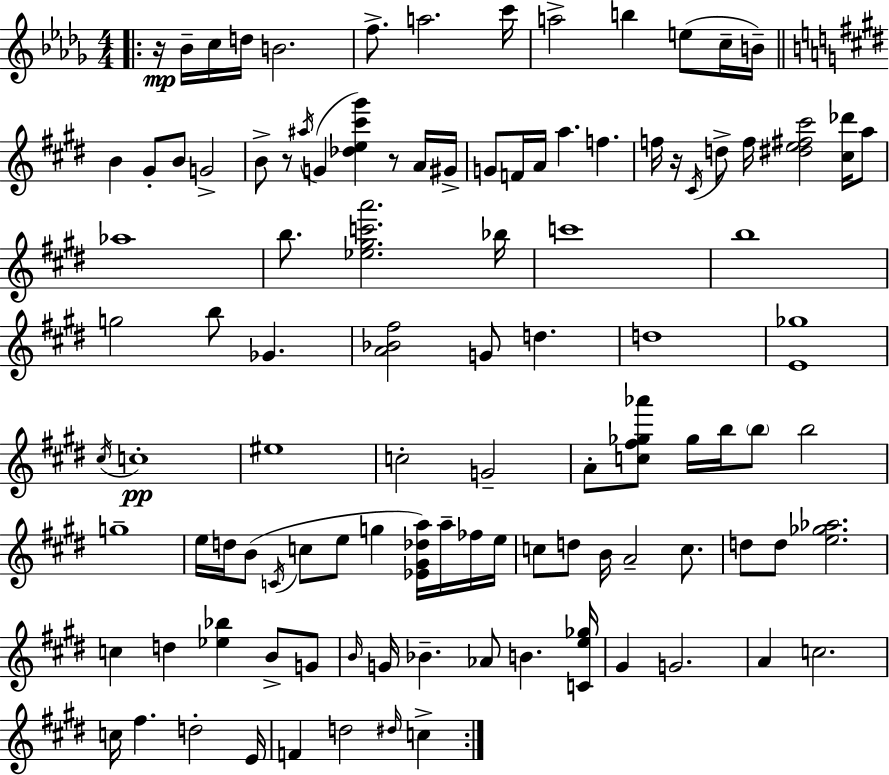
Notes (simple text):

R/s Bb4/s C5/s D5/s B4/h. F5/e. A5/h. C6/s A5/h B5/q E5/e C5/s B4/s B4/q G#4/e B4/e G4/h B4/e R/e {A#5/s} G4/q [Db5,E5,C#6,G#6]/q R/e A4/s G#4/s G4/e F4/s A4/s A5/q. F5/q. F5/s R/s {C#4/s} D5/e F5/s [D#5,E5,F#5,C#6]/h [C#5,Db6]/s A5/e Ab5/w B5/e. [Eb5,G#5,C6,A6]/h. Bb5/s C6/w B5/w G5/h B5/e Gb4/q. [A4,Bb4,F#5]/h G4/e D5/q. D5/w [E4,Gb5]/w {C#5/s} C5/w E#5/w C5/h G4/h A4/e [C5,F#5,Gb5,Ab6]/e Gb5/s B5/s B5/e B5/h G5/w E5/s D5/s B4/e {C4/s} C5/e E5/e G5/q [Eb4,G#4,Db5,A5]/s A5/s Fb5/s E5/s C5/e D5/e B4/s A4/h C5/e. D5/e D5/e [E5,Gb5,Ab5]/h. C5/q D5/q [Eb5,Bb5]/q B4/e G4/e {B4/s} G4/s Bb4/q. Ab4/e B4/q. [C4,E5,Gb5]/s G#4/q G4/h. A4/q C5/h. C5/s F#5/q. D5/h E4/s F4/q D5/h {D#5/s} C5/q